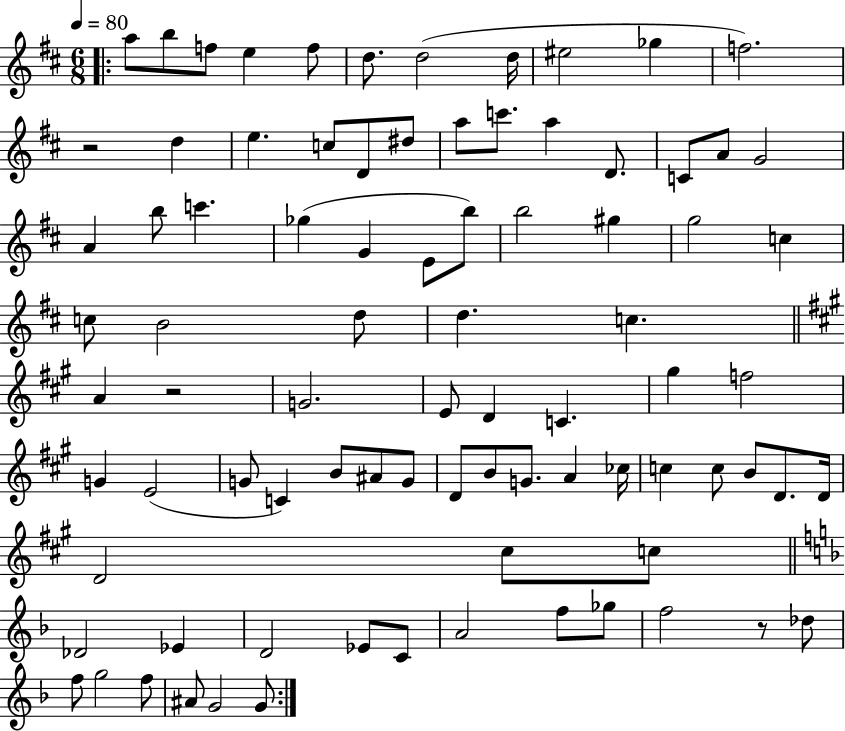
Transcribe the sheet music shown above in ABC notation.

X:1
T:
M:6/8
L:1/8
Q:1/4=80
K:D
|: a b =f e2 =f | d3/2 (d4 d/2 | ^e4 _g2 | =f6) |
z4 d2 | e3 =c D ^d | a =c'3/2 a2 D3/2 | =C A G4 |
A2 b =c'3 | (_g2 =G2 E b) | b4 ^g2 | g4 =c2 |
=c B4 d | d3 =c3 ||
K:A
A2 z4 | =G6 | E D2 =C3 | g2 =f4 |
=G2 (E4 | =G =C2) B ^A =G | D B =G3/2 A2 _c/2 | =c2 =c B D3/2 D/2 |
D4 c =c ||
K:Dm
_D4 _E2 | D4 _E C | A4 f _g | f4 z _d |
f g4 f | ^A G4 G :|